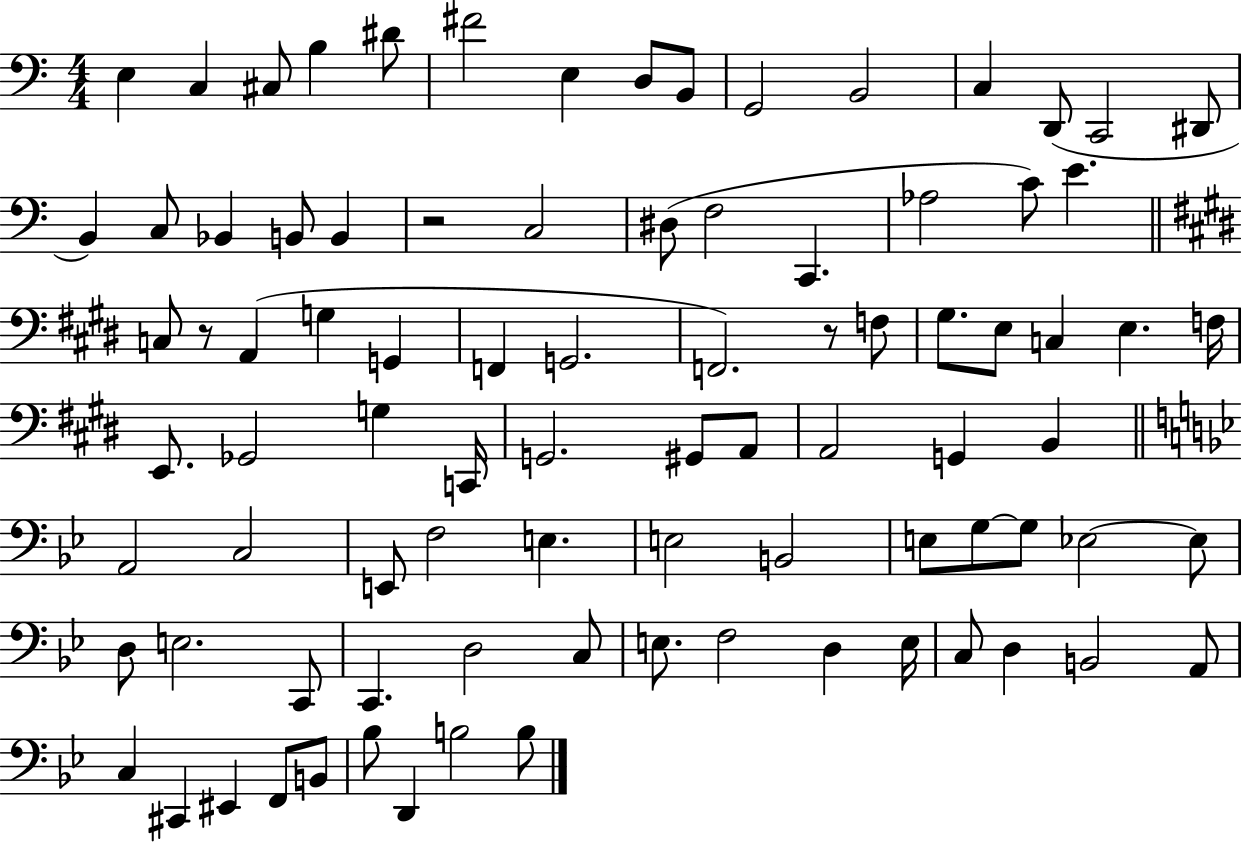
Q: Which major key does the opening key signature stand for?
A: C major